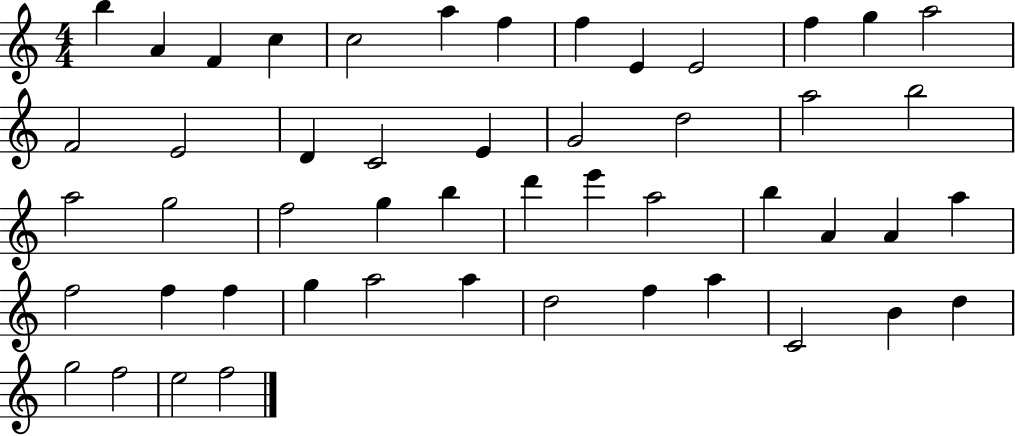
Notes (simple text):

B5/q A4/q F4/q C5/q C5/h A5/q F5/q F5/q E4/q E4/h F5/q G5/q A5/h F4/h E4/h D4/q C4/h E4/q G4/h D5/h A5/h B5/h A5/h G5/h F5/h G5/q B5/q D6/q E6/q A5/h B5/q A4/q A4/q A5/q F5/h F5/q F5/q G5/q A5/h A5/q D5/h F5/q A5/q C4/h B4/q D5/q G5/h F5/h E5/h F5/h